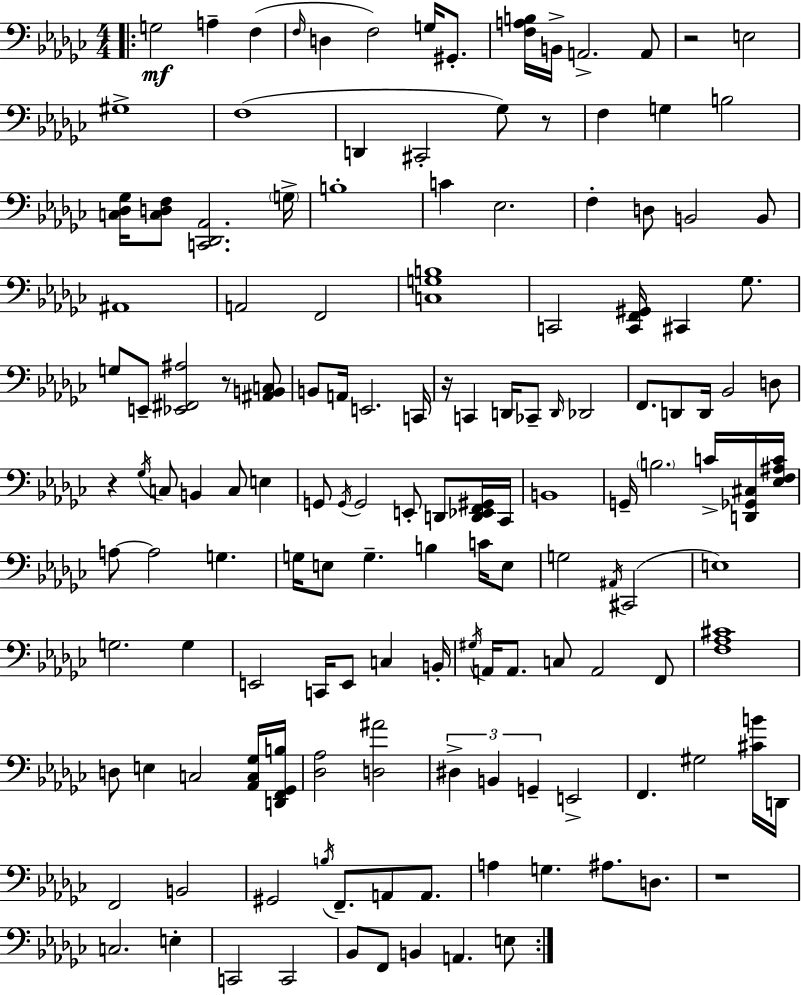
G3/h A3/q F3/q {F3/s} D3/q F3/h G3/s G#2/e. [F3,A3,B3]/s B2/s A2/h. A2/e R/h E3/h G#3/w F3/w D2/q C#2/h Gb3/e R/e F3/q G3/q B3/h [C3,Db3,Gb3]/s [C3,D3,F3]/e [C2,Db2,Ab2]/h. G3/s B3/w C4/q Eb3/h. F3/q D3/e B2/h B2/e A#2/w A2/h F2/h [C3,G3,B3]/w C2/h [C2,F2,G#2]/s C#2/q Gb3/e. G3/e E2/e [Eb2,F#2,A#3]/h R/e [A#2,B2,C3]/e B2/e A2/s E2/h. C2/s R/s C2/q D2/s Cb2/e {D2/s} Db2/h F2/e. D2/e D2/s Bb2/h D3/e R/q {Gb3/s} C3/e B2/q C3/e E3/q G2/e {G2/s} G2/h E2/e D2/e [D2,Eb2,F2,G#2]/s Cb2/s B2/w G2/s B3/h. C4/s [D2,Gb2,C#3]/s [Eb3,F3,A#3,C4]/s A3/e A3/h G3/q. G3/s E3/e G3/q. B3/q C4/s E3/e G3/h {A#2/s} C#2/h E3/w G3/h. G3/q E2/h C2/s E2/e C3/q B2/s {G#3/s} A2/s A2/e. C3/e A2/h F2/e [F3,Ab3,C#4]/w D3/e E3/q C3/h [Ab2,C3,Gb3]/s [D2,F2,Gb2,B3]/s [Db3,Ab3]/h [D3,A#4]/h 3(D#3/q B2/q G2/q) E2/h F2/q. G#3/h [C#4,B4]/s D2/s F2/h B2/h G#2/h {B3/s} F2/e. A2/e A2/e. A3/q G3/q. A#3/e. D3/e. R/w C3/h. E3/q C2/h C2/h Bb2/e F2/e B2/q A2/q. E3/e